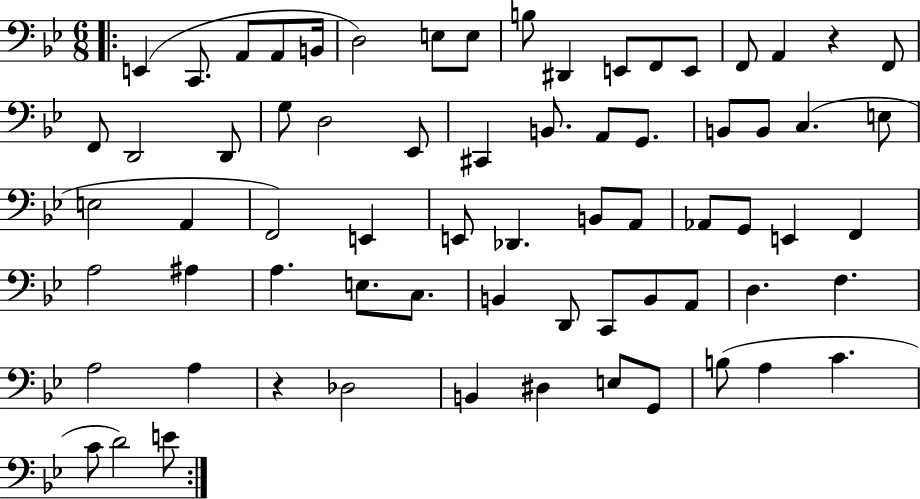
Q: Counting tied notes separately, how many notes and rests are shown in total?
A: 69